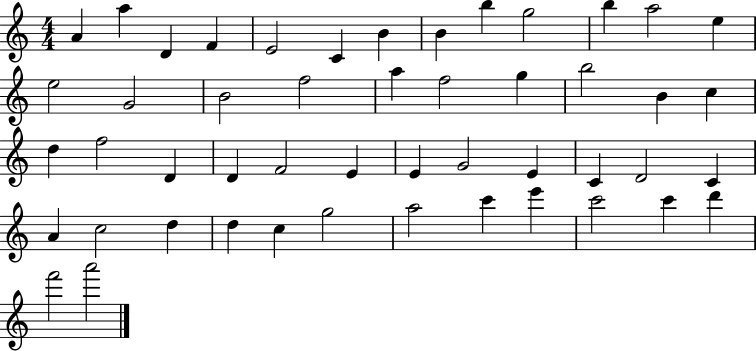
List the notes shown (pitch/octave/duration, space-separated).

A4/q A5/q D4/q F4/q E4/h C4/q B4/q B4/q B5/q G5/h B5/q A5/h E5/q E5/h G4/h B4/h F5/h A5/q F5/h G5/q B5/h B4/q C5/q D5/q F5/h D4/q D4/q F4/h E4/q E4/q G4/h E4/q C4/q D4/h C4/q A4/q C5/h D5/q D5/q C5/q G5/h A5/h C6/q E6/q C6/h C6/q D6/q F6/h A6/h